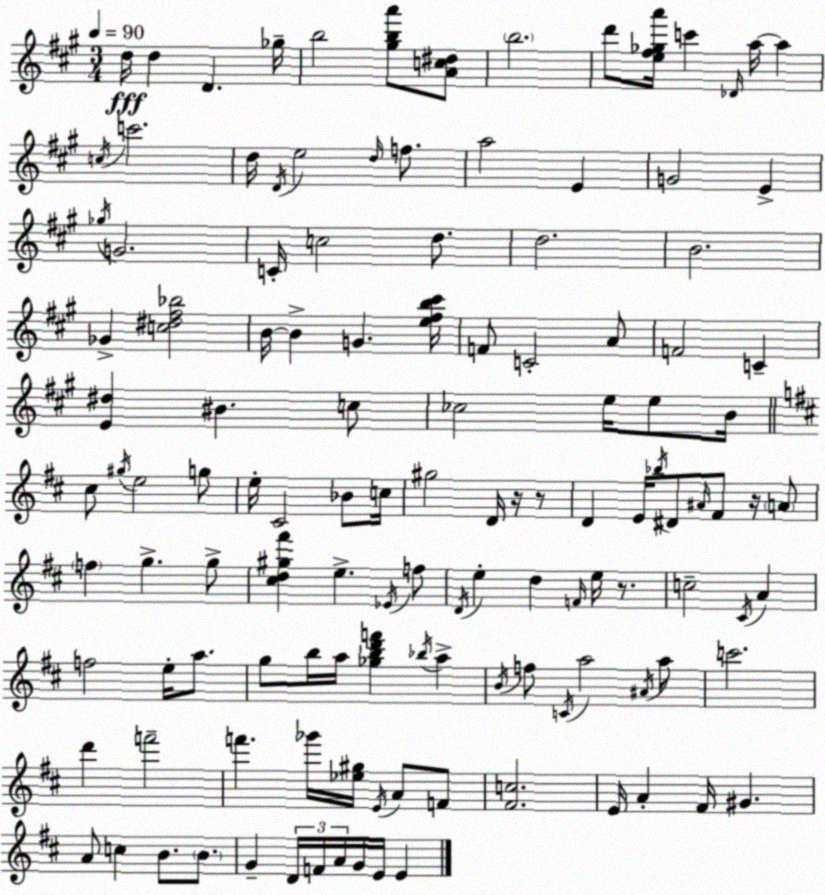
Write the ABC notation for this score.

X:1
T:
M:3/4
L:1/8
Q:1/4=90
K:A
!fff!d/2 d2 D3 !tenuto!_g/2 | b4 [gba'] [A=c^d] | b6 | d' [ef_ga']/2 =c'2 {_D/2} a/2- a2 |
{/=c/2} =c'6 | d/2 {/D/2} e4 {d/2} =f3/2 | a4 E2 | =G4 !accent!E2 |
{/_g/2} =G6 | .=C/2 =c4 d3/2 | d6 | B6 |
!accent!_G2 [=c^df_b]4 | B/2- !accent!B2 =G3 [efbc']/2 | =F .=C4 A | =F4 !tenuto!=C2 |
[E^d]2 ^B3 =c | _c4 e/2 e B/2 ||
K:D
c {/^g/2} e4 =g | .e/2 C4 _B =c/2 | ^g4 D/2 z/2 z | D2 E/2 {/_b/2} ^D {^A/2} F z/2 =A |
=f2 !accent!g3 !accent!g | [cd^gf']2 !accent!e3 {/_E/2} =f | {/D/2} .e2 d2 {=F/2} e/2 z3/2 | !tenuto!=c4 {/^C/2} A2 |
=f4 .e/2 a3/2 | g b/2 a/2 [_gbd'=f']2 {/_b/2} !accent!a2 | {/B/2} =f {/=C/2} a4 {/^A/2} =a | =c'6 |
d'2 !tenuto!=f'4 | =f'3 _g'/2 [_e^g]/2 {/=E/2} A =F | [F=c]6 | E/2 .A2 F/2 ^G3 |
A =c2 B3/2 B3/2 | !tenuto!G2 (3D/2 =F/2 A/2 G/2 E/2 E2 |]